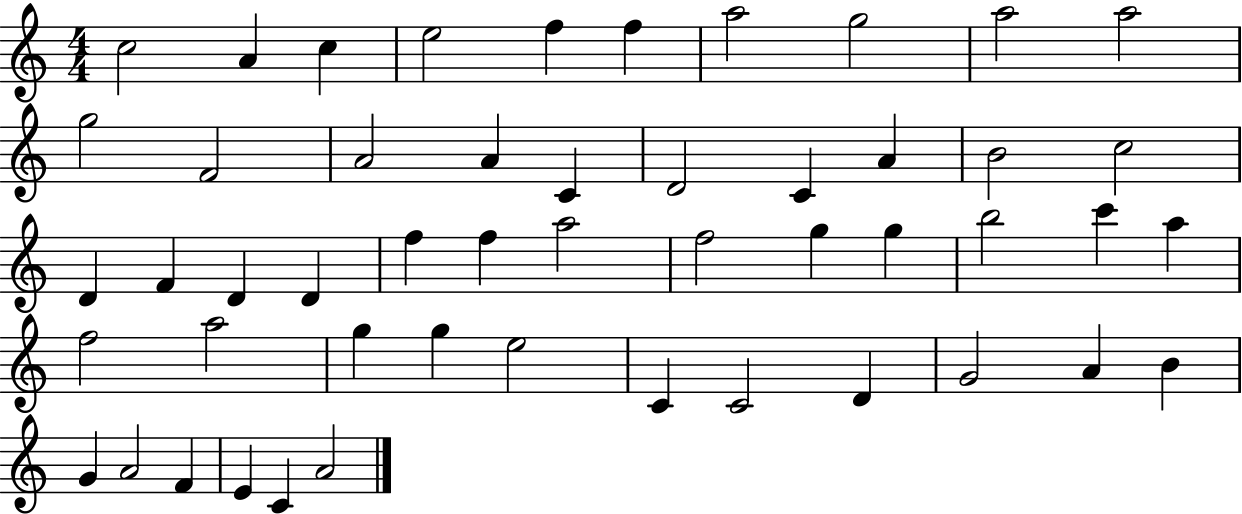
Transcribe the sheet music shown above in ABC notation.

X:1
T:
M:4/4
L:1/8
K:C
c4 A2 c2 | e4 f2 f2 | a4 g4 | a4 a4 |
g4 F4 | A4 A2 C2 | D4 C2 A2 | B4 c4 |
D2 F2 D2 D2 | f2 f2 a4 | f4 g2 g2 | b4 c'2 a2 |
f4 a4 | g2 g2 e4 | C2 C4 D2 | G4 A2 B2 |
G2 A4 F2 | E2 C2 A4 |]